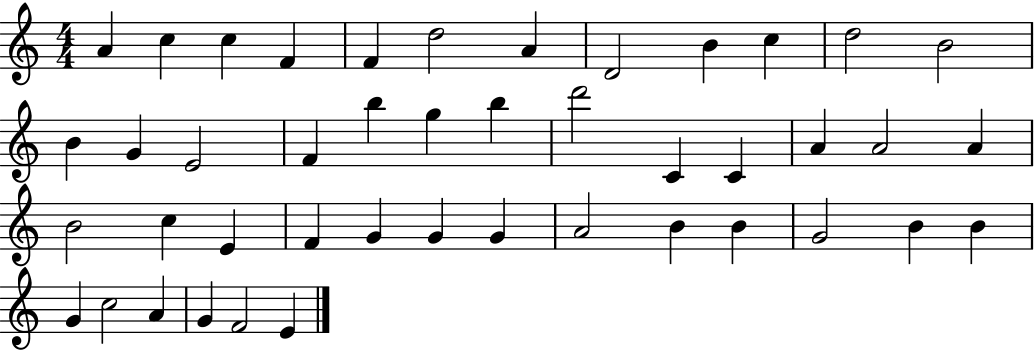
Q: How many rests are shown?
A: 0